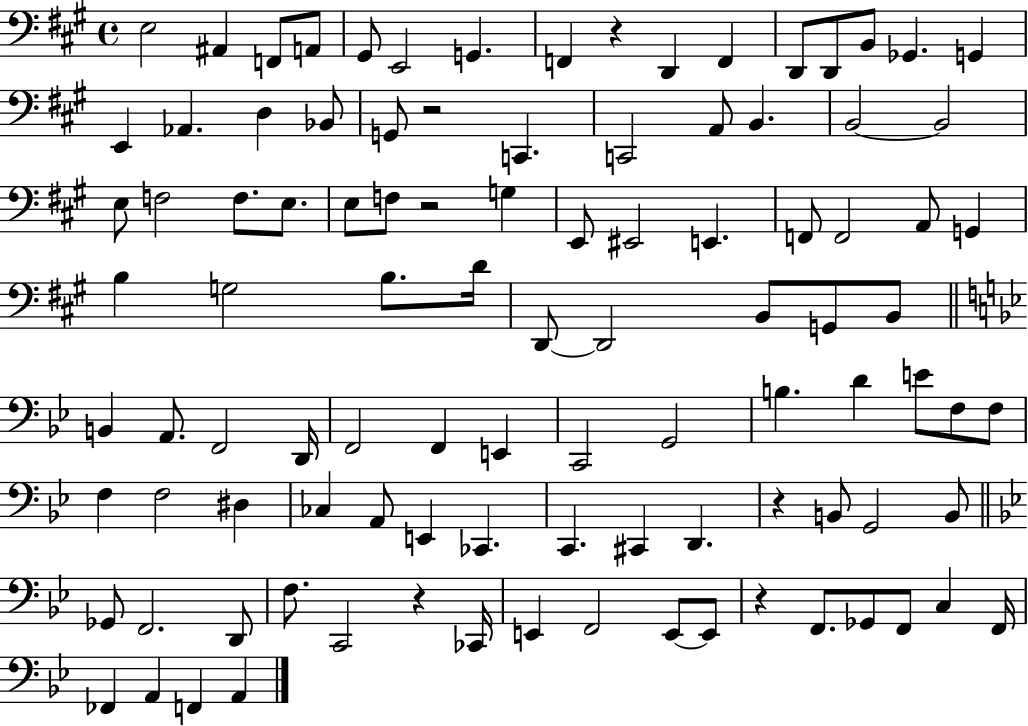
{
  \clef bass
  \time 4/4
  \defaultTimeSignature
  \key a \major
  e2 ais,4 f,8 a,8 | gis,8 e,2 g,4. | f,4 r4 d,4 f,4 | d,8 d,8 b,8 ges,4. g,4 | \break e,4 aes,4. d4 bes,8 | g,8 r2 c,4. | c,2 a,8 b,4. | b,2~ b,2 | \break e8 f2 f8. e8. | e8 f8 r2 g4 | e,8 eis,2 e,4. | f,8 f,2 a,8 g,4 | \break b4 g2 b8. d'16 | d,8~ d,2 b,8 g,8 b,8 | \bar "||" \break \key g \minor b,4 a,8. f,2 d,16 | f,2 f,4 e,4 | c,2 g,2 | b4. d'4 e'8 f8 f8 | \break f4 f2 dis4 | ces4 a,8 e,4 ces,4. | c,4. cis,4 d,4. | r4 b,8 g,2 b,8 | \break \bar "||" \break \key bes \major ges,8 f,2. d,8 | f8. c,2 r4 ces,16 | e,4 f,2 e,8~ e,8 | r4 f,8. ges,8 f,8 c4 f,16 | \break fes,4 a,4 f,4 a,4 | \bar "|."
}